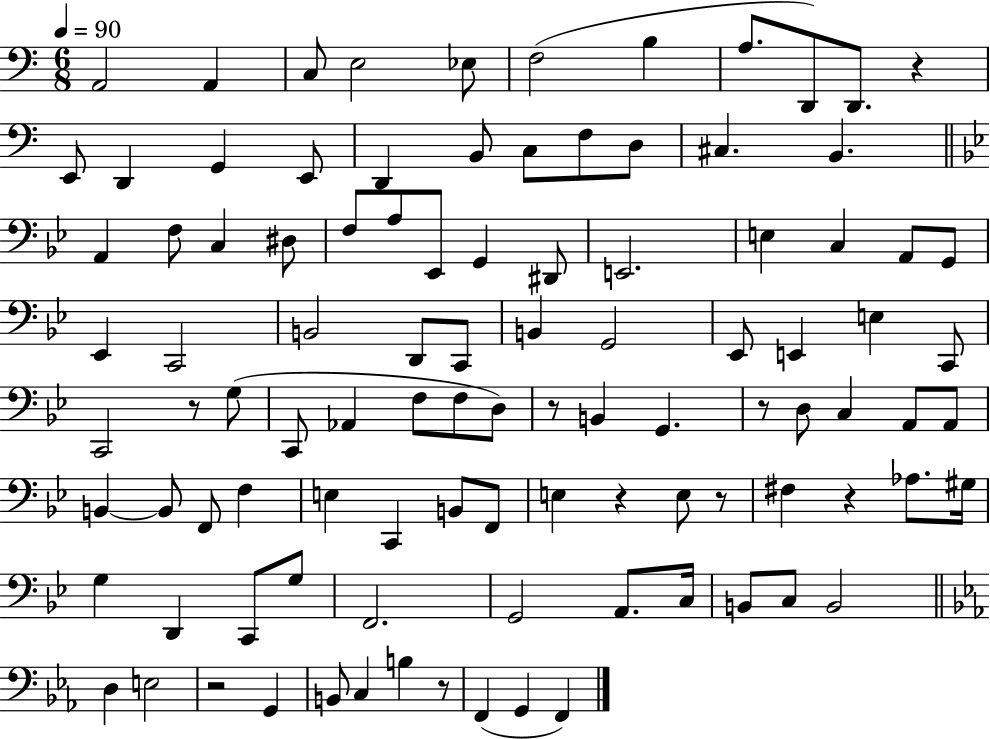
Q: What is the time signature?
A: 6/8